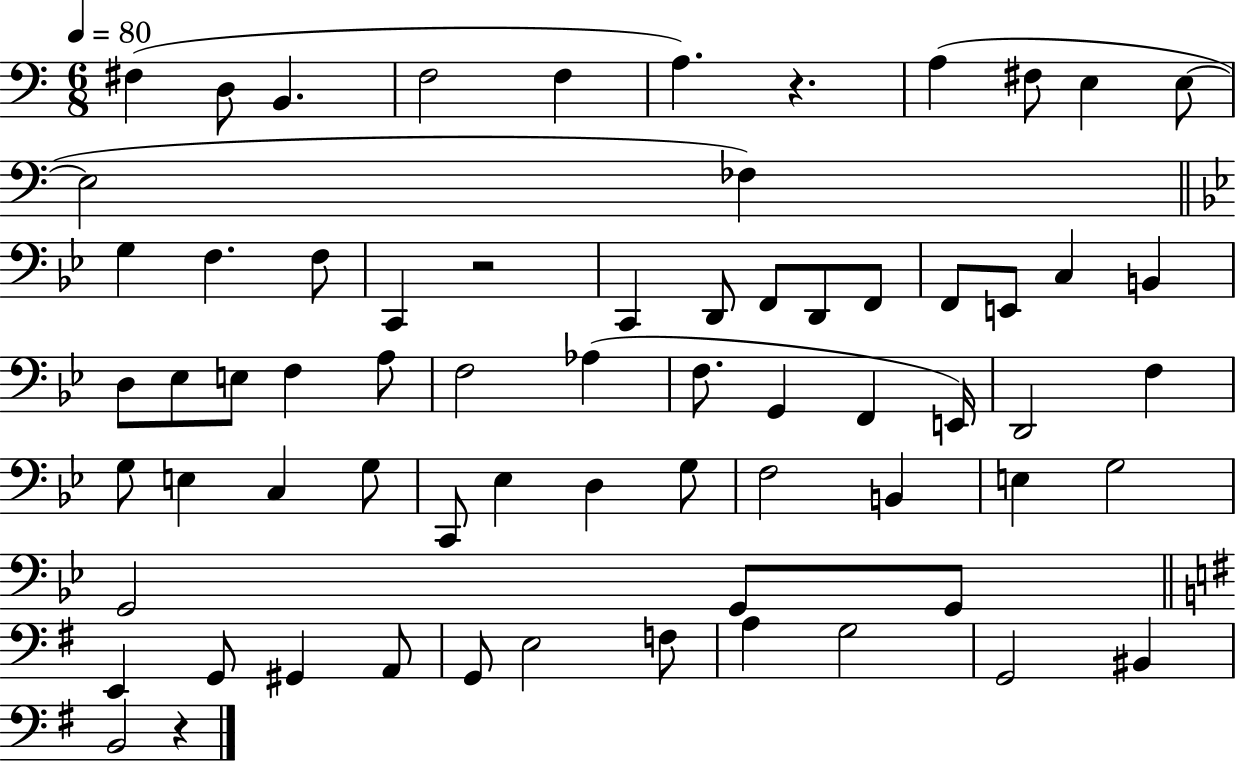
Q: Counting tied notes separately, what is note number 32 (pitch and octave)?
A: Ab3